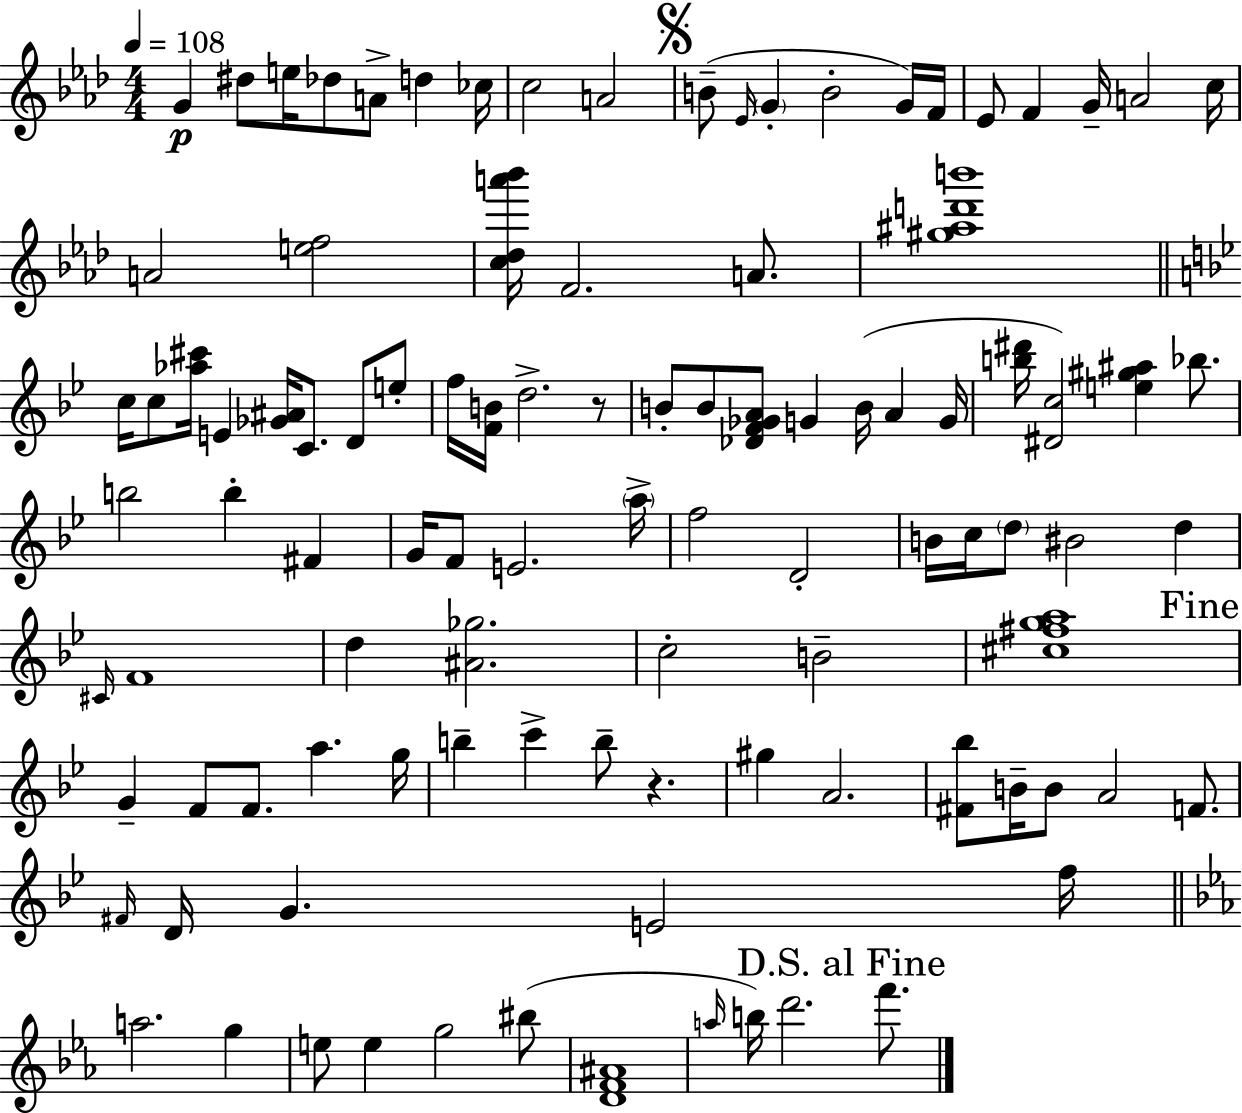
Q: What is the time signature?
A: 4/4